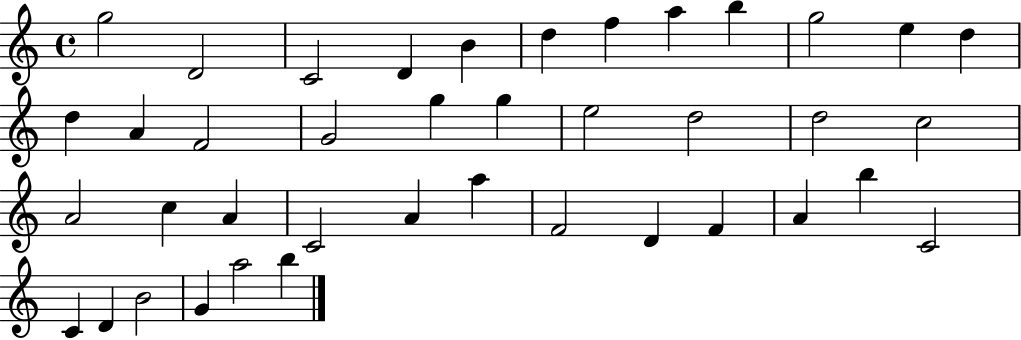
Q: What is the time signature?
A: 4/4